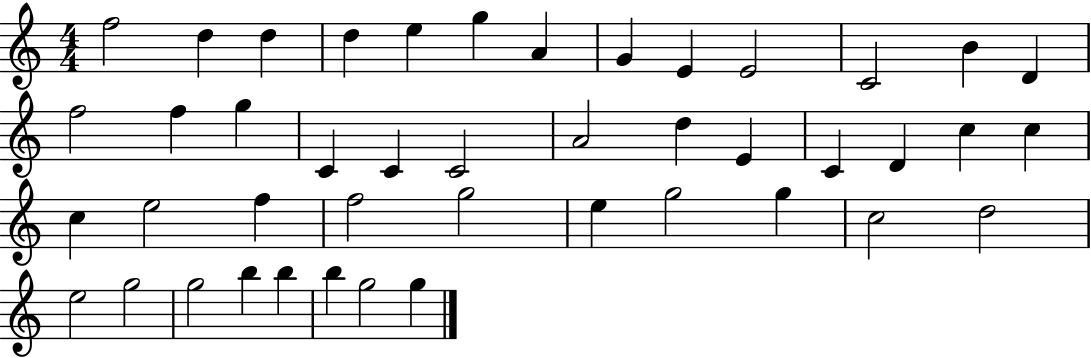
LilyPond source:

{
  \clef treble
  \numericTimeSignature
  \time 4/4
  \key c \major
  f''2 d''4 d''4 | d''4 e''4 g''4 a'4 | g'4 e'4 e'2 | c'2 b'4 d'4 | \break f''2 f''4 g''4 | c'4 c'4 c'2 | a'2 d''4 e'4 | c'4 d'4 c''4 c''4 | \break c''4 e''2 f''4 | f''2 g''2 | e''4 g''2 g''4 | c''2 d''2 | \break e''2 g''2 | g''2 b''4 b''4 | b''4 g''2 g''4 | \bar "|."
}